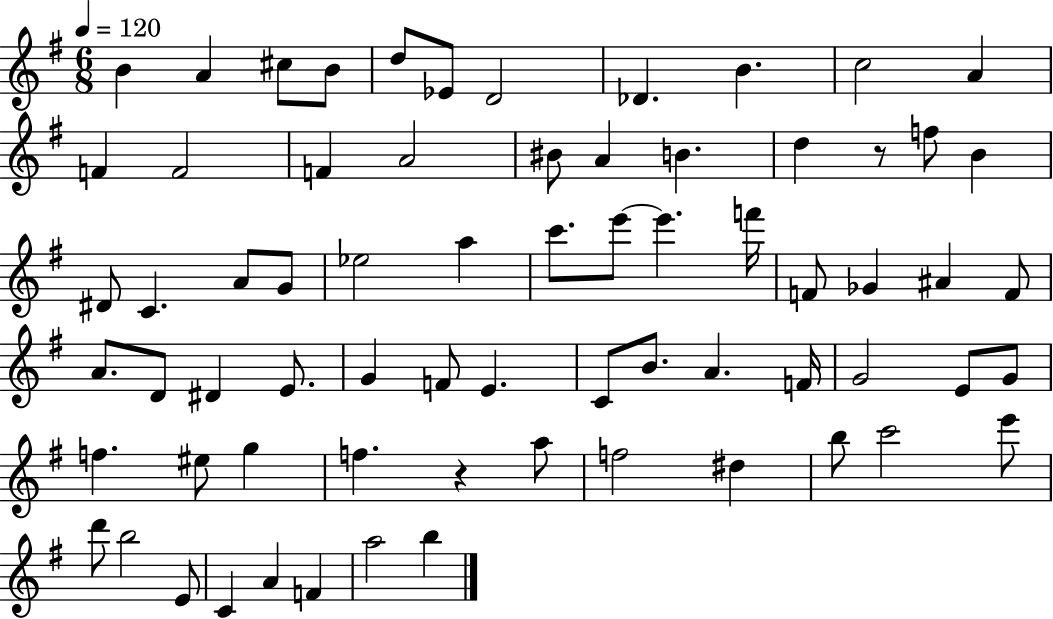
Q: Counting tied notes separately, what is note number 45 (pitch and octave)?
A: A4